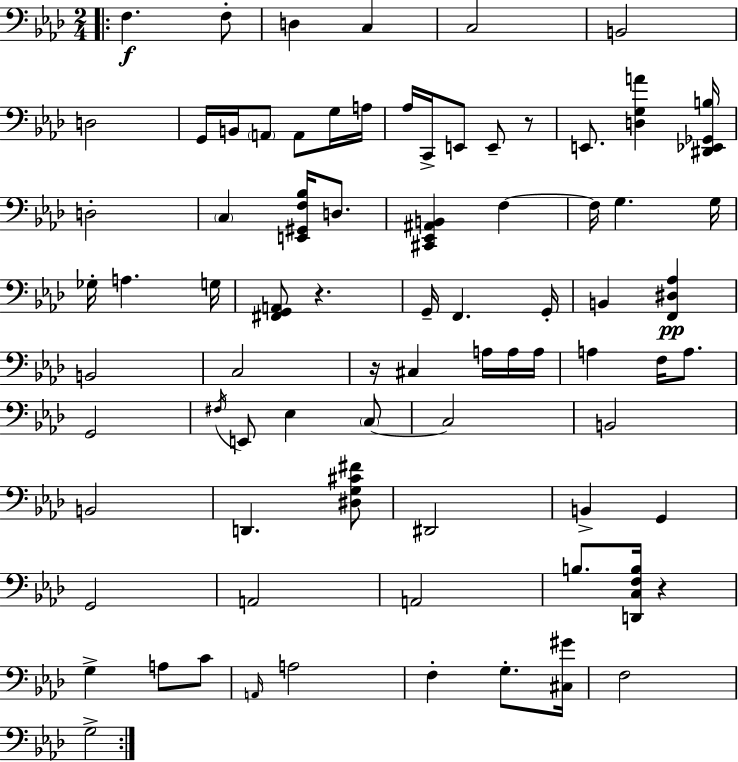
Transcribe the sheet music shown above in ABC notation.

X:1
T:
M:2/4
L:1/8
K:Ab clef=bass
|: !f!F,3 .F, | =D,2 C,2 | C,4 | =B,,4 |
=D,4 | G,,/2 =B,,/2 =A,, =A,, G,/2 =A,/2 | A,/2 !accent!C,,/2 =E,, !tenuto!=E,, z | =E,,3/2 [=D,G,=A]2 [^D,,_E,,_G,,=B,]/2 |
.=D,4 | C,2 [=E,,^G,,F,B,]/2 =D,3/2 | [^C,,E,,^A,,=B,,]2 F,2- | F,/2 G,3 G,/2 |
._G,/2 =A,3 =G,/2 | [^F,,G,,=A,,] z3 | !tenuto!G,,/2 F,,3 .G,,/2 | =B,,2 !pp![F,,^D,A,]2 |
=B,,4 | C,4 | z/2 ^C,2 =A,/2 =A,/2 =A,/2 | =A,2 F,/2 =A,3/2 |
G,,4 | {/^F,/2} =E,, _E,2 C,- | C,4 | =B,,4 |
=B,,4 | =D,,3 [^D,G,^C^F] | ^D,,4 | !accent!=B,,2 G,,2 |
G,,4 | =A,,4 | =A,,4 | =B,3/2 [=D,,C,F,=B,]/2 z2 |
!accent!G,2 =A, C | {=A,,/2} =A,4 | .F,2 .G,3/2 [^C,^G]/2 | F,4 |
!accent!G,4 :|